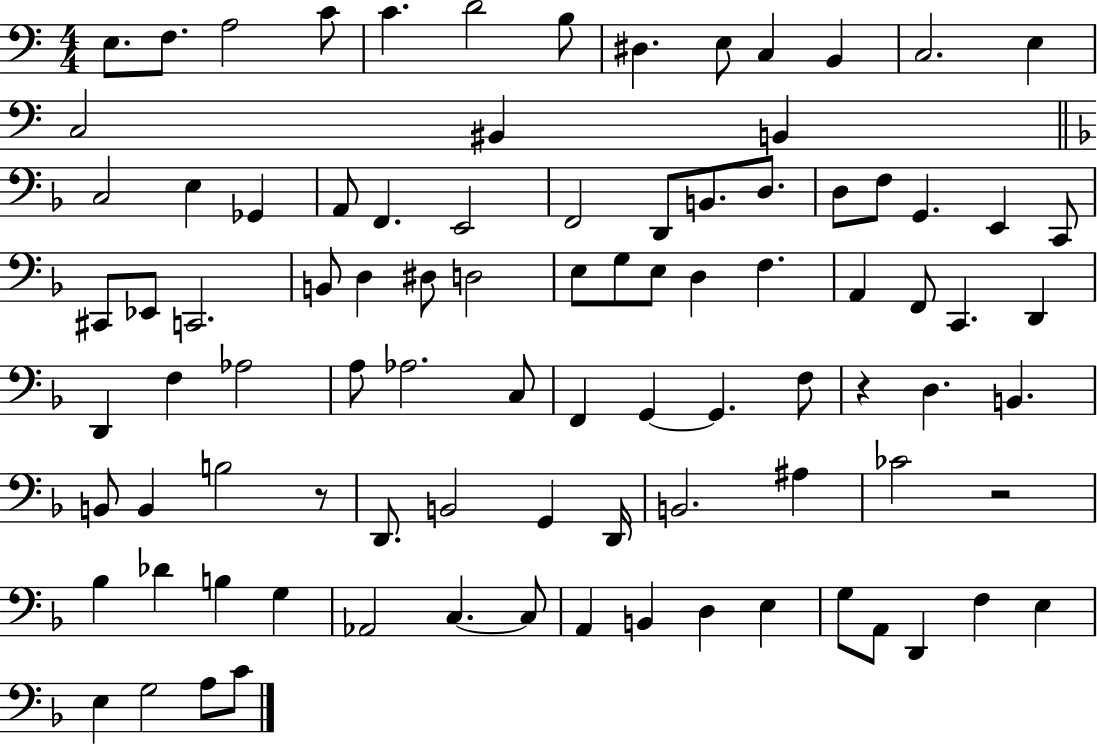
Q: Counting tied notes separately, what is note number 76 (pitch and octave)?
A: C3